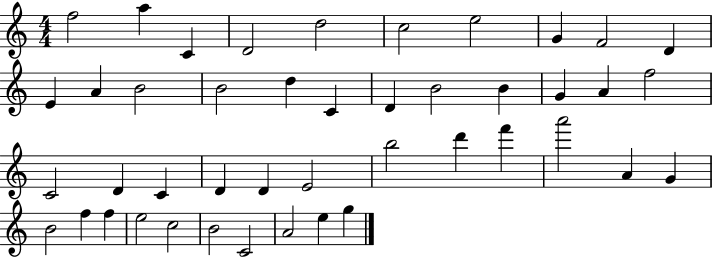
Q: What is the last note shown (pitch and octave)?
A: G5